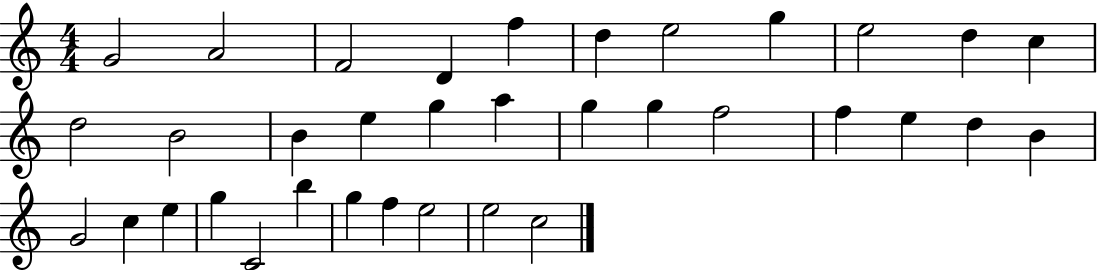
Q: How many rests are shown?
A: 0